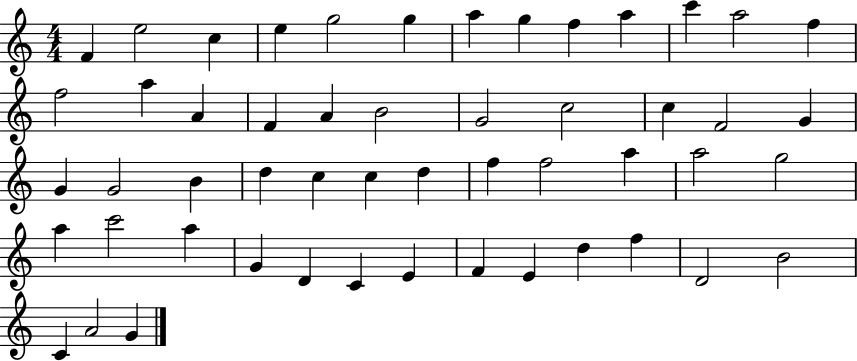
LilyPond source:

{
  \clef treble
  \numericTimeSignature
  \time 4/4
  \key c \major
  f'4 e''2 c''4 | e''4 g''2 g''4 | a''4 g''4 f''4 a''4 | c'''4 a''2 f''4 | \break f''2 a''4 a'4 | f'4 a'4 b'2 | g'2 c''2 | c''4 f'2 g'4 | \break g'4 g'2 b'4 | d''4 c''4 c''4 d''4 | f''4 f''2 a''4 | a''2 g''2 | \break a''4 c'''2 a''4 | g'4 d'4 c'4 e'4 | f'4 e'4 d''4 f''4 | d'2 b'2 | \break c'4 a'2 g'4 | \bar "|."
}